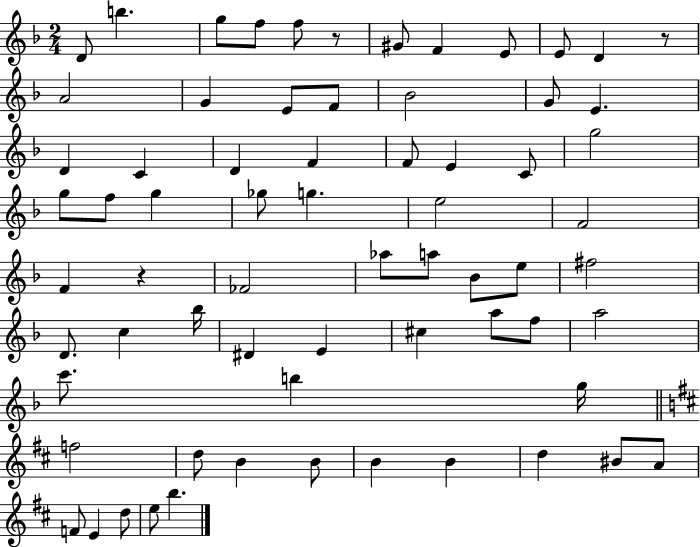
D4/e B5/q. G5/e F5/e F5/e R/e G#4/e F4/q E4/e E4/e D4/q R/e A4/h G4/q E4/e F4/e Bb4/h G4/e E4/q. D4/q C4/q D4/q F4/q F4/e E4/q C4/e G5/h G5/e F5/e G5/q Gb5/e G5/q. E5/h F4/h F4/q R/q Fb4/h Ab5/e A5/e Bb4/e E5/e F#5/h D4/e. C5/q Bb5/s D#4/q E4/q C#5/q A5/e F5/e A5/h C6/e. B5/q G5/s F5/h D5/e B4/q B4/e B4/q B4/q D5/q B#4/e A4/e F4/e E4/q D5/e E5/e B5/q.